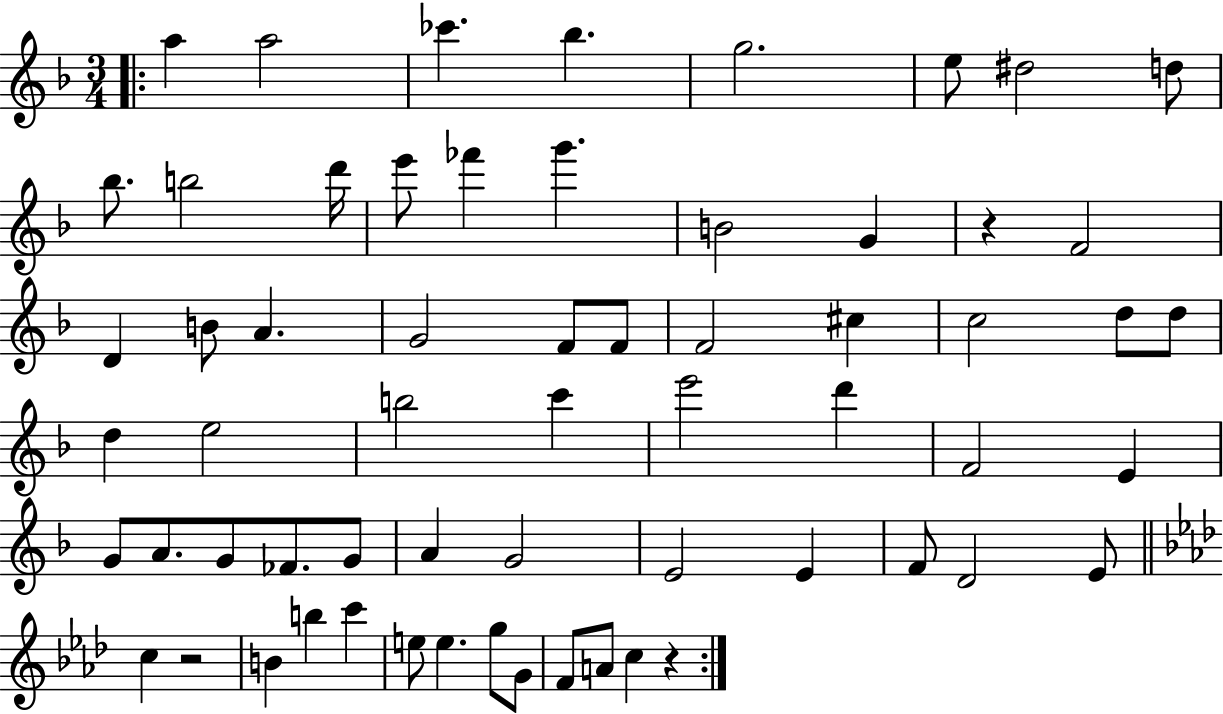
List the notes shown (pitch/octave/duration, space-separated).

A5/q A5/h Cb6/q. Bb5/q. G5/h. E5/e D#5/h D5/e Bb5/e. B5/h D6/s E6/e Fb6/q G6/q. B4/h G4/q R/q F4/h D4/q B4/e A4/q. G4/h F4/e F4/e F4/h C#5/q C5/h D5/e D5/e D5/q E5/h B5/h C6/q E6/h D6/q F4/h E4/q G4/e A4/e. G4/e Fb4/e. G4/e A4/q G4/h E4/h E4/q F4/e D4/h E4/e C5/q R/h B4/q B5/q C6/q E5/e E5/q. G5/e G4/e F4/e A4/e C5/q R/q